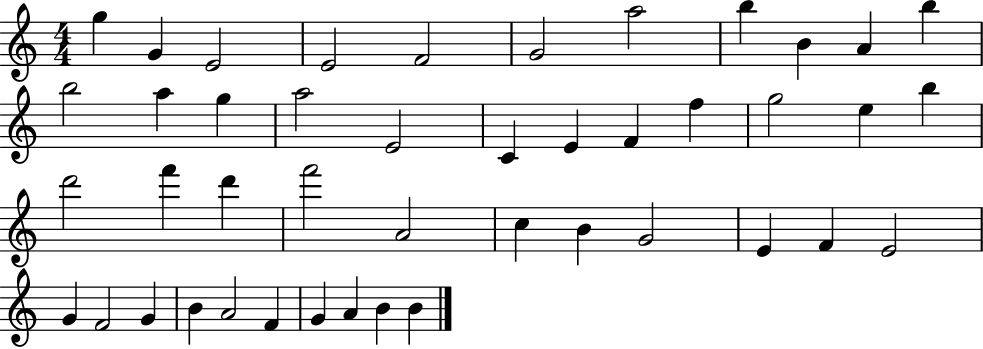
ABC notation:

X:1
T:
M:4/4
L:1/8
K:C
g2 G2 E4 | E4 F4 | G4 a4 | b2 B2 A2 b2 |
b4 a2 g2 | a4 E4 | C2 E2 F2 f2 | g4 e2 b2 |
d'4 f'2 d'2 | f'4 A4 | c2 B2 G4 | E2 F2 E4 |
G2 F4 G2 | B2 A4 F2 | G2 A2 B2 B2 |]